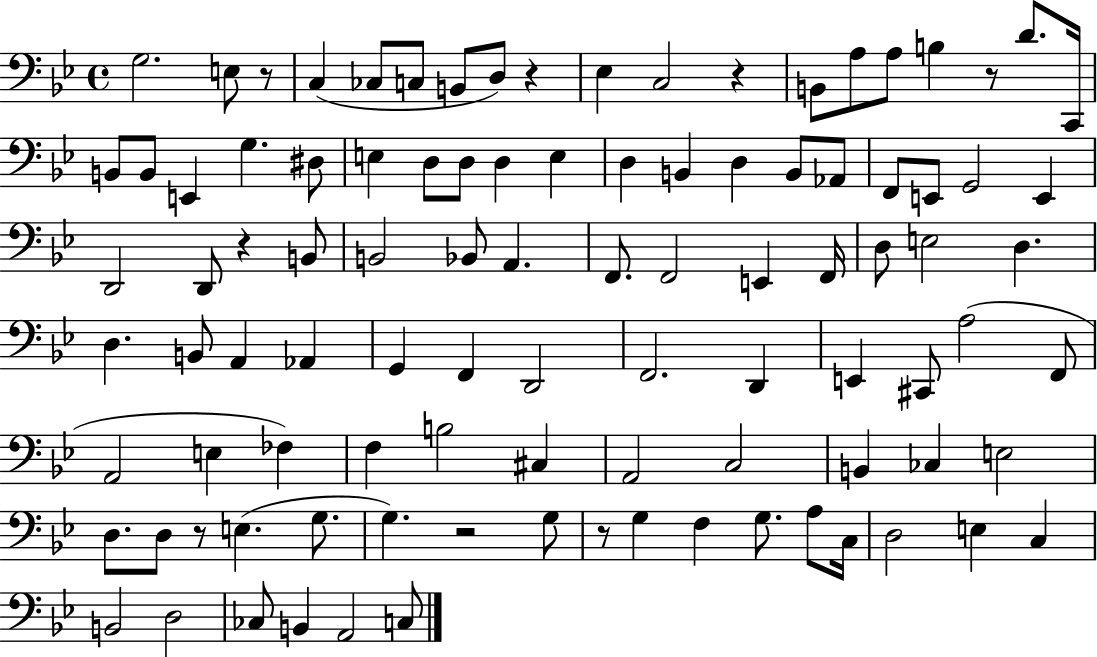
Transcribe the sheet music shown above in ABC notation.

X:1
T:
M:C
L:1/8
K:Bb clef=bass
G,6 =E, z | (C,2 _C, =C, =B,, D,) z2 | E,2 C,4 z2 | =B,, A, A, =B,2 z D3/2 C,,/2 |
=B,, =B,, =E,,2 G,3 ^D, | =E,2 D, D, D,2 =E,2 | D,2 =B,,2 D,2 =B,, _A,, | F,, =E,, G,,4 =E,,2 |
D,,4 D,, z2 =B,, | =B,,4 _B,, A,,3 | F,,3/2 F,,4 =E,,2 F,,/2 | D, =E,4 D,3 |
D,3 =B,, A,,2 _A,,2 | G,,2 F,,2 D,,4 | F,,6 D,,2 | =E,,2 ^C,, (A,4 F,, |
A,,4 =E,2 _F,2) | F,2 =B,4 ^C,2 | A,,4 C,4 | =B,,2 _C,2 =E,4 |
D,3/2 D, z (=E,3 G,3/2 | G,3) z4 G, | z G,2 F,2 G,3/2 A, C,/2 | D,4 =E,2 C,2 |
=B,,4 D,4 | _C, =B,,2 A,,4 =C, |]